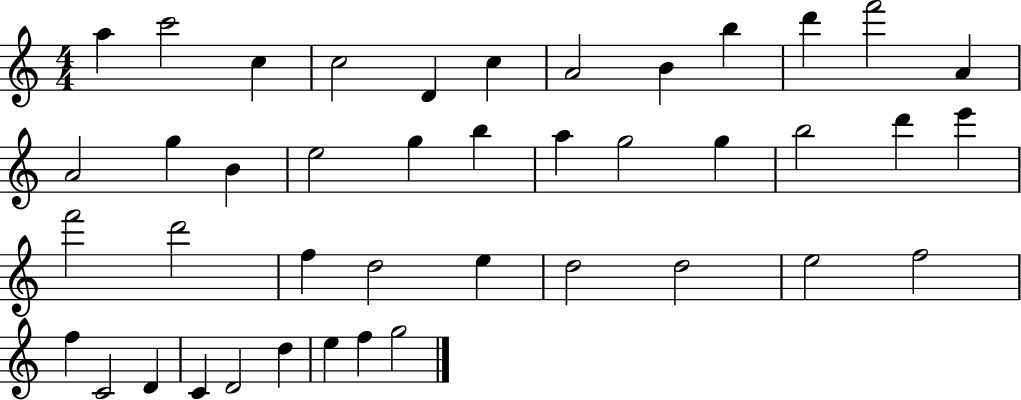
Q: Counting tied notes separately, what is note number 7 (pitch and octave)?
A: A4